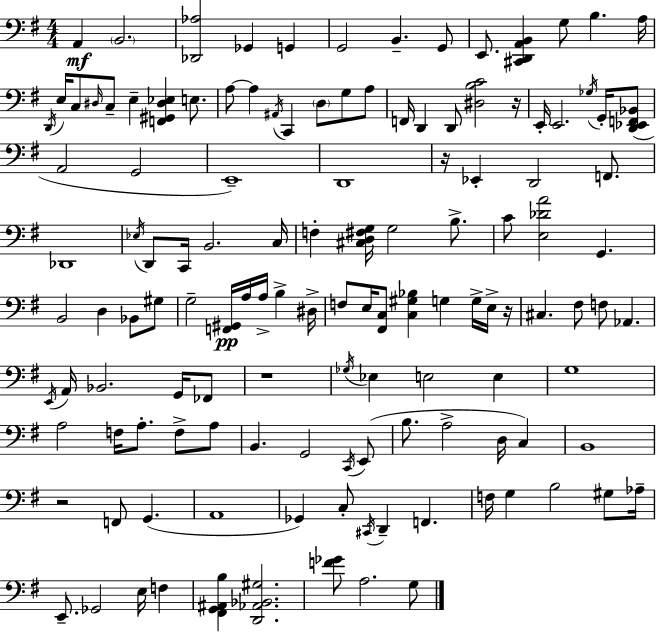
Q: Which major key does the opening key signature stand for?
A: G major